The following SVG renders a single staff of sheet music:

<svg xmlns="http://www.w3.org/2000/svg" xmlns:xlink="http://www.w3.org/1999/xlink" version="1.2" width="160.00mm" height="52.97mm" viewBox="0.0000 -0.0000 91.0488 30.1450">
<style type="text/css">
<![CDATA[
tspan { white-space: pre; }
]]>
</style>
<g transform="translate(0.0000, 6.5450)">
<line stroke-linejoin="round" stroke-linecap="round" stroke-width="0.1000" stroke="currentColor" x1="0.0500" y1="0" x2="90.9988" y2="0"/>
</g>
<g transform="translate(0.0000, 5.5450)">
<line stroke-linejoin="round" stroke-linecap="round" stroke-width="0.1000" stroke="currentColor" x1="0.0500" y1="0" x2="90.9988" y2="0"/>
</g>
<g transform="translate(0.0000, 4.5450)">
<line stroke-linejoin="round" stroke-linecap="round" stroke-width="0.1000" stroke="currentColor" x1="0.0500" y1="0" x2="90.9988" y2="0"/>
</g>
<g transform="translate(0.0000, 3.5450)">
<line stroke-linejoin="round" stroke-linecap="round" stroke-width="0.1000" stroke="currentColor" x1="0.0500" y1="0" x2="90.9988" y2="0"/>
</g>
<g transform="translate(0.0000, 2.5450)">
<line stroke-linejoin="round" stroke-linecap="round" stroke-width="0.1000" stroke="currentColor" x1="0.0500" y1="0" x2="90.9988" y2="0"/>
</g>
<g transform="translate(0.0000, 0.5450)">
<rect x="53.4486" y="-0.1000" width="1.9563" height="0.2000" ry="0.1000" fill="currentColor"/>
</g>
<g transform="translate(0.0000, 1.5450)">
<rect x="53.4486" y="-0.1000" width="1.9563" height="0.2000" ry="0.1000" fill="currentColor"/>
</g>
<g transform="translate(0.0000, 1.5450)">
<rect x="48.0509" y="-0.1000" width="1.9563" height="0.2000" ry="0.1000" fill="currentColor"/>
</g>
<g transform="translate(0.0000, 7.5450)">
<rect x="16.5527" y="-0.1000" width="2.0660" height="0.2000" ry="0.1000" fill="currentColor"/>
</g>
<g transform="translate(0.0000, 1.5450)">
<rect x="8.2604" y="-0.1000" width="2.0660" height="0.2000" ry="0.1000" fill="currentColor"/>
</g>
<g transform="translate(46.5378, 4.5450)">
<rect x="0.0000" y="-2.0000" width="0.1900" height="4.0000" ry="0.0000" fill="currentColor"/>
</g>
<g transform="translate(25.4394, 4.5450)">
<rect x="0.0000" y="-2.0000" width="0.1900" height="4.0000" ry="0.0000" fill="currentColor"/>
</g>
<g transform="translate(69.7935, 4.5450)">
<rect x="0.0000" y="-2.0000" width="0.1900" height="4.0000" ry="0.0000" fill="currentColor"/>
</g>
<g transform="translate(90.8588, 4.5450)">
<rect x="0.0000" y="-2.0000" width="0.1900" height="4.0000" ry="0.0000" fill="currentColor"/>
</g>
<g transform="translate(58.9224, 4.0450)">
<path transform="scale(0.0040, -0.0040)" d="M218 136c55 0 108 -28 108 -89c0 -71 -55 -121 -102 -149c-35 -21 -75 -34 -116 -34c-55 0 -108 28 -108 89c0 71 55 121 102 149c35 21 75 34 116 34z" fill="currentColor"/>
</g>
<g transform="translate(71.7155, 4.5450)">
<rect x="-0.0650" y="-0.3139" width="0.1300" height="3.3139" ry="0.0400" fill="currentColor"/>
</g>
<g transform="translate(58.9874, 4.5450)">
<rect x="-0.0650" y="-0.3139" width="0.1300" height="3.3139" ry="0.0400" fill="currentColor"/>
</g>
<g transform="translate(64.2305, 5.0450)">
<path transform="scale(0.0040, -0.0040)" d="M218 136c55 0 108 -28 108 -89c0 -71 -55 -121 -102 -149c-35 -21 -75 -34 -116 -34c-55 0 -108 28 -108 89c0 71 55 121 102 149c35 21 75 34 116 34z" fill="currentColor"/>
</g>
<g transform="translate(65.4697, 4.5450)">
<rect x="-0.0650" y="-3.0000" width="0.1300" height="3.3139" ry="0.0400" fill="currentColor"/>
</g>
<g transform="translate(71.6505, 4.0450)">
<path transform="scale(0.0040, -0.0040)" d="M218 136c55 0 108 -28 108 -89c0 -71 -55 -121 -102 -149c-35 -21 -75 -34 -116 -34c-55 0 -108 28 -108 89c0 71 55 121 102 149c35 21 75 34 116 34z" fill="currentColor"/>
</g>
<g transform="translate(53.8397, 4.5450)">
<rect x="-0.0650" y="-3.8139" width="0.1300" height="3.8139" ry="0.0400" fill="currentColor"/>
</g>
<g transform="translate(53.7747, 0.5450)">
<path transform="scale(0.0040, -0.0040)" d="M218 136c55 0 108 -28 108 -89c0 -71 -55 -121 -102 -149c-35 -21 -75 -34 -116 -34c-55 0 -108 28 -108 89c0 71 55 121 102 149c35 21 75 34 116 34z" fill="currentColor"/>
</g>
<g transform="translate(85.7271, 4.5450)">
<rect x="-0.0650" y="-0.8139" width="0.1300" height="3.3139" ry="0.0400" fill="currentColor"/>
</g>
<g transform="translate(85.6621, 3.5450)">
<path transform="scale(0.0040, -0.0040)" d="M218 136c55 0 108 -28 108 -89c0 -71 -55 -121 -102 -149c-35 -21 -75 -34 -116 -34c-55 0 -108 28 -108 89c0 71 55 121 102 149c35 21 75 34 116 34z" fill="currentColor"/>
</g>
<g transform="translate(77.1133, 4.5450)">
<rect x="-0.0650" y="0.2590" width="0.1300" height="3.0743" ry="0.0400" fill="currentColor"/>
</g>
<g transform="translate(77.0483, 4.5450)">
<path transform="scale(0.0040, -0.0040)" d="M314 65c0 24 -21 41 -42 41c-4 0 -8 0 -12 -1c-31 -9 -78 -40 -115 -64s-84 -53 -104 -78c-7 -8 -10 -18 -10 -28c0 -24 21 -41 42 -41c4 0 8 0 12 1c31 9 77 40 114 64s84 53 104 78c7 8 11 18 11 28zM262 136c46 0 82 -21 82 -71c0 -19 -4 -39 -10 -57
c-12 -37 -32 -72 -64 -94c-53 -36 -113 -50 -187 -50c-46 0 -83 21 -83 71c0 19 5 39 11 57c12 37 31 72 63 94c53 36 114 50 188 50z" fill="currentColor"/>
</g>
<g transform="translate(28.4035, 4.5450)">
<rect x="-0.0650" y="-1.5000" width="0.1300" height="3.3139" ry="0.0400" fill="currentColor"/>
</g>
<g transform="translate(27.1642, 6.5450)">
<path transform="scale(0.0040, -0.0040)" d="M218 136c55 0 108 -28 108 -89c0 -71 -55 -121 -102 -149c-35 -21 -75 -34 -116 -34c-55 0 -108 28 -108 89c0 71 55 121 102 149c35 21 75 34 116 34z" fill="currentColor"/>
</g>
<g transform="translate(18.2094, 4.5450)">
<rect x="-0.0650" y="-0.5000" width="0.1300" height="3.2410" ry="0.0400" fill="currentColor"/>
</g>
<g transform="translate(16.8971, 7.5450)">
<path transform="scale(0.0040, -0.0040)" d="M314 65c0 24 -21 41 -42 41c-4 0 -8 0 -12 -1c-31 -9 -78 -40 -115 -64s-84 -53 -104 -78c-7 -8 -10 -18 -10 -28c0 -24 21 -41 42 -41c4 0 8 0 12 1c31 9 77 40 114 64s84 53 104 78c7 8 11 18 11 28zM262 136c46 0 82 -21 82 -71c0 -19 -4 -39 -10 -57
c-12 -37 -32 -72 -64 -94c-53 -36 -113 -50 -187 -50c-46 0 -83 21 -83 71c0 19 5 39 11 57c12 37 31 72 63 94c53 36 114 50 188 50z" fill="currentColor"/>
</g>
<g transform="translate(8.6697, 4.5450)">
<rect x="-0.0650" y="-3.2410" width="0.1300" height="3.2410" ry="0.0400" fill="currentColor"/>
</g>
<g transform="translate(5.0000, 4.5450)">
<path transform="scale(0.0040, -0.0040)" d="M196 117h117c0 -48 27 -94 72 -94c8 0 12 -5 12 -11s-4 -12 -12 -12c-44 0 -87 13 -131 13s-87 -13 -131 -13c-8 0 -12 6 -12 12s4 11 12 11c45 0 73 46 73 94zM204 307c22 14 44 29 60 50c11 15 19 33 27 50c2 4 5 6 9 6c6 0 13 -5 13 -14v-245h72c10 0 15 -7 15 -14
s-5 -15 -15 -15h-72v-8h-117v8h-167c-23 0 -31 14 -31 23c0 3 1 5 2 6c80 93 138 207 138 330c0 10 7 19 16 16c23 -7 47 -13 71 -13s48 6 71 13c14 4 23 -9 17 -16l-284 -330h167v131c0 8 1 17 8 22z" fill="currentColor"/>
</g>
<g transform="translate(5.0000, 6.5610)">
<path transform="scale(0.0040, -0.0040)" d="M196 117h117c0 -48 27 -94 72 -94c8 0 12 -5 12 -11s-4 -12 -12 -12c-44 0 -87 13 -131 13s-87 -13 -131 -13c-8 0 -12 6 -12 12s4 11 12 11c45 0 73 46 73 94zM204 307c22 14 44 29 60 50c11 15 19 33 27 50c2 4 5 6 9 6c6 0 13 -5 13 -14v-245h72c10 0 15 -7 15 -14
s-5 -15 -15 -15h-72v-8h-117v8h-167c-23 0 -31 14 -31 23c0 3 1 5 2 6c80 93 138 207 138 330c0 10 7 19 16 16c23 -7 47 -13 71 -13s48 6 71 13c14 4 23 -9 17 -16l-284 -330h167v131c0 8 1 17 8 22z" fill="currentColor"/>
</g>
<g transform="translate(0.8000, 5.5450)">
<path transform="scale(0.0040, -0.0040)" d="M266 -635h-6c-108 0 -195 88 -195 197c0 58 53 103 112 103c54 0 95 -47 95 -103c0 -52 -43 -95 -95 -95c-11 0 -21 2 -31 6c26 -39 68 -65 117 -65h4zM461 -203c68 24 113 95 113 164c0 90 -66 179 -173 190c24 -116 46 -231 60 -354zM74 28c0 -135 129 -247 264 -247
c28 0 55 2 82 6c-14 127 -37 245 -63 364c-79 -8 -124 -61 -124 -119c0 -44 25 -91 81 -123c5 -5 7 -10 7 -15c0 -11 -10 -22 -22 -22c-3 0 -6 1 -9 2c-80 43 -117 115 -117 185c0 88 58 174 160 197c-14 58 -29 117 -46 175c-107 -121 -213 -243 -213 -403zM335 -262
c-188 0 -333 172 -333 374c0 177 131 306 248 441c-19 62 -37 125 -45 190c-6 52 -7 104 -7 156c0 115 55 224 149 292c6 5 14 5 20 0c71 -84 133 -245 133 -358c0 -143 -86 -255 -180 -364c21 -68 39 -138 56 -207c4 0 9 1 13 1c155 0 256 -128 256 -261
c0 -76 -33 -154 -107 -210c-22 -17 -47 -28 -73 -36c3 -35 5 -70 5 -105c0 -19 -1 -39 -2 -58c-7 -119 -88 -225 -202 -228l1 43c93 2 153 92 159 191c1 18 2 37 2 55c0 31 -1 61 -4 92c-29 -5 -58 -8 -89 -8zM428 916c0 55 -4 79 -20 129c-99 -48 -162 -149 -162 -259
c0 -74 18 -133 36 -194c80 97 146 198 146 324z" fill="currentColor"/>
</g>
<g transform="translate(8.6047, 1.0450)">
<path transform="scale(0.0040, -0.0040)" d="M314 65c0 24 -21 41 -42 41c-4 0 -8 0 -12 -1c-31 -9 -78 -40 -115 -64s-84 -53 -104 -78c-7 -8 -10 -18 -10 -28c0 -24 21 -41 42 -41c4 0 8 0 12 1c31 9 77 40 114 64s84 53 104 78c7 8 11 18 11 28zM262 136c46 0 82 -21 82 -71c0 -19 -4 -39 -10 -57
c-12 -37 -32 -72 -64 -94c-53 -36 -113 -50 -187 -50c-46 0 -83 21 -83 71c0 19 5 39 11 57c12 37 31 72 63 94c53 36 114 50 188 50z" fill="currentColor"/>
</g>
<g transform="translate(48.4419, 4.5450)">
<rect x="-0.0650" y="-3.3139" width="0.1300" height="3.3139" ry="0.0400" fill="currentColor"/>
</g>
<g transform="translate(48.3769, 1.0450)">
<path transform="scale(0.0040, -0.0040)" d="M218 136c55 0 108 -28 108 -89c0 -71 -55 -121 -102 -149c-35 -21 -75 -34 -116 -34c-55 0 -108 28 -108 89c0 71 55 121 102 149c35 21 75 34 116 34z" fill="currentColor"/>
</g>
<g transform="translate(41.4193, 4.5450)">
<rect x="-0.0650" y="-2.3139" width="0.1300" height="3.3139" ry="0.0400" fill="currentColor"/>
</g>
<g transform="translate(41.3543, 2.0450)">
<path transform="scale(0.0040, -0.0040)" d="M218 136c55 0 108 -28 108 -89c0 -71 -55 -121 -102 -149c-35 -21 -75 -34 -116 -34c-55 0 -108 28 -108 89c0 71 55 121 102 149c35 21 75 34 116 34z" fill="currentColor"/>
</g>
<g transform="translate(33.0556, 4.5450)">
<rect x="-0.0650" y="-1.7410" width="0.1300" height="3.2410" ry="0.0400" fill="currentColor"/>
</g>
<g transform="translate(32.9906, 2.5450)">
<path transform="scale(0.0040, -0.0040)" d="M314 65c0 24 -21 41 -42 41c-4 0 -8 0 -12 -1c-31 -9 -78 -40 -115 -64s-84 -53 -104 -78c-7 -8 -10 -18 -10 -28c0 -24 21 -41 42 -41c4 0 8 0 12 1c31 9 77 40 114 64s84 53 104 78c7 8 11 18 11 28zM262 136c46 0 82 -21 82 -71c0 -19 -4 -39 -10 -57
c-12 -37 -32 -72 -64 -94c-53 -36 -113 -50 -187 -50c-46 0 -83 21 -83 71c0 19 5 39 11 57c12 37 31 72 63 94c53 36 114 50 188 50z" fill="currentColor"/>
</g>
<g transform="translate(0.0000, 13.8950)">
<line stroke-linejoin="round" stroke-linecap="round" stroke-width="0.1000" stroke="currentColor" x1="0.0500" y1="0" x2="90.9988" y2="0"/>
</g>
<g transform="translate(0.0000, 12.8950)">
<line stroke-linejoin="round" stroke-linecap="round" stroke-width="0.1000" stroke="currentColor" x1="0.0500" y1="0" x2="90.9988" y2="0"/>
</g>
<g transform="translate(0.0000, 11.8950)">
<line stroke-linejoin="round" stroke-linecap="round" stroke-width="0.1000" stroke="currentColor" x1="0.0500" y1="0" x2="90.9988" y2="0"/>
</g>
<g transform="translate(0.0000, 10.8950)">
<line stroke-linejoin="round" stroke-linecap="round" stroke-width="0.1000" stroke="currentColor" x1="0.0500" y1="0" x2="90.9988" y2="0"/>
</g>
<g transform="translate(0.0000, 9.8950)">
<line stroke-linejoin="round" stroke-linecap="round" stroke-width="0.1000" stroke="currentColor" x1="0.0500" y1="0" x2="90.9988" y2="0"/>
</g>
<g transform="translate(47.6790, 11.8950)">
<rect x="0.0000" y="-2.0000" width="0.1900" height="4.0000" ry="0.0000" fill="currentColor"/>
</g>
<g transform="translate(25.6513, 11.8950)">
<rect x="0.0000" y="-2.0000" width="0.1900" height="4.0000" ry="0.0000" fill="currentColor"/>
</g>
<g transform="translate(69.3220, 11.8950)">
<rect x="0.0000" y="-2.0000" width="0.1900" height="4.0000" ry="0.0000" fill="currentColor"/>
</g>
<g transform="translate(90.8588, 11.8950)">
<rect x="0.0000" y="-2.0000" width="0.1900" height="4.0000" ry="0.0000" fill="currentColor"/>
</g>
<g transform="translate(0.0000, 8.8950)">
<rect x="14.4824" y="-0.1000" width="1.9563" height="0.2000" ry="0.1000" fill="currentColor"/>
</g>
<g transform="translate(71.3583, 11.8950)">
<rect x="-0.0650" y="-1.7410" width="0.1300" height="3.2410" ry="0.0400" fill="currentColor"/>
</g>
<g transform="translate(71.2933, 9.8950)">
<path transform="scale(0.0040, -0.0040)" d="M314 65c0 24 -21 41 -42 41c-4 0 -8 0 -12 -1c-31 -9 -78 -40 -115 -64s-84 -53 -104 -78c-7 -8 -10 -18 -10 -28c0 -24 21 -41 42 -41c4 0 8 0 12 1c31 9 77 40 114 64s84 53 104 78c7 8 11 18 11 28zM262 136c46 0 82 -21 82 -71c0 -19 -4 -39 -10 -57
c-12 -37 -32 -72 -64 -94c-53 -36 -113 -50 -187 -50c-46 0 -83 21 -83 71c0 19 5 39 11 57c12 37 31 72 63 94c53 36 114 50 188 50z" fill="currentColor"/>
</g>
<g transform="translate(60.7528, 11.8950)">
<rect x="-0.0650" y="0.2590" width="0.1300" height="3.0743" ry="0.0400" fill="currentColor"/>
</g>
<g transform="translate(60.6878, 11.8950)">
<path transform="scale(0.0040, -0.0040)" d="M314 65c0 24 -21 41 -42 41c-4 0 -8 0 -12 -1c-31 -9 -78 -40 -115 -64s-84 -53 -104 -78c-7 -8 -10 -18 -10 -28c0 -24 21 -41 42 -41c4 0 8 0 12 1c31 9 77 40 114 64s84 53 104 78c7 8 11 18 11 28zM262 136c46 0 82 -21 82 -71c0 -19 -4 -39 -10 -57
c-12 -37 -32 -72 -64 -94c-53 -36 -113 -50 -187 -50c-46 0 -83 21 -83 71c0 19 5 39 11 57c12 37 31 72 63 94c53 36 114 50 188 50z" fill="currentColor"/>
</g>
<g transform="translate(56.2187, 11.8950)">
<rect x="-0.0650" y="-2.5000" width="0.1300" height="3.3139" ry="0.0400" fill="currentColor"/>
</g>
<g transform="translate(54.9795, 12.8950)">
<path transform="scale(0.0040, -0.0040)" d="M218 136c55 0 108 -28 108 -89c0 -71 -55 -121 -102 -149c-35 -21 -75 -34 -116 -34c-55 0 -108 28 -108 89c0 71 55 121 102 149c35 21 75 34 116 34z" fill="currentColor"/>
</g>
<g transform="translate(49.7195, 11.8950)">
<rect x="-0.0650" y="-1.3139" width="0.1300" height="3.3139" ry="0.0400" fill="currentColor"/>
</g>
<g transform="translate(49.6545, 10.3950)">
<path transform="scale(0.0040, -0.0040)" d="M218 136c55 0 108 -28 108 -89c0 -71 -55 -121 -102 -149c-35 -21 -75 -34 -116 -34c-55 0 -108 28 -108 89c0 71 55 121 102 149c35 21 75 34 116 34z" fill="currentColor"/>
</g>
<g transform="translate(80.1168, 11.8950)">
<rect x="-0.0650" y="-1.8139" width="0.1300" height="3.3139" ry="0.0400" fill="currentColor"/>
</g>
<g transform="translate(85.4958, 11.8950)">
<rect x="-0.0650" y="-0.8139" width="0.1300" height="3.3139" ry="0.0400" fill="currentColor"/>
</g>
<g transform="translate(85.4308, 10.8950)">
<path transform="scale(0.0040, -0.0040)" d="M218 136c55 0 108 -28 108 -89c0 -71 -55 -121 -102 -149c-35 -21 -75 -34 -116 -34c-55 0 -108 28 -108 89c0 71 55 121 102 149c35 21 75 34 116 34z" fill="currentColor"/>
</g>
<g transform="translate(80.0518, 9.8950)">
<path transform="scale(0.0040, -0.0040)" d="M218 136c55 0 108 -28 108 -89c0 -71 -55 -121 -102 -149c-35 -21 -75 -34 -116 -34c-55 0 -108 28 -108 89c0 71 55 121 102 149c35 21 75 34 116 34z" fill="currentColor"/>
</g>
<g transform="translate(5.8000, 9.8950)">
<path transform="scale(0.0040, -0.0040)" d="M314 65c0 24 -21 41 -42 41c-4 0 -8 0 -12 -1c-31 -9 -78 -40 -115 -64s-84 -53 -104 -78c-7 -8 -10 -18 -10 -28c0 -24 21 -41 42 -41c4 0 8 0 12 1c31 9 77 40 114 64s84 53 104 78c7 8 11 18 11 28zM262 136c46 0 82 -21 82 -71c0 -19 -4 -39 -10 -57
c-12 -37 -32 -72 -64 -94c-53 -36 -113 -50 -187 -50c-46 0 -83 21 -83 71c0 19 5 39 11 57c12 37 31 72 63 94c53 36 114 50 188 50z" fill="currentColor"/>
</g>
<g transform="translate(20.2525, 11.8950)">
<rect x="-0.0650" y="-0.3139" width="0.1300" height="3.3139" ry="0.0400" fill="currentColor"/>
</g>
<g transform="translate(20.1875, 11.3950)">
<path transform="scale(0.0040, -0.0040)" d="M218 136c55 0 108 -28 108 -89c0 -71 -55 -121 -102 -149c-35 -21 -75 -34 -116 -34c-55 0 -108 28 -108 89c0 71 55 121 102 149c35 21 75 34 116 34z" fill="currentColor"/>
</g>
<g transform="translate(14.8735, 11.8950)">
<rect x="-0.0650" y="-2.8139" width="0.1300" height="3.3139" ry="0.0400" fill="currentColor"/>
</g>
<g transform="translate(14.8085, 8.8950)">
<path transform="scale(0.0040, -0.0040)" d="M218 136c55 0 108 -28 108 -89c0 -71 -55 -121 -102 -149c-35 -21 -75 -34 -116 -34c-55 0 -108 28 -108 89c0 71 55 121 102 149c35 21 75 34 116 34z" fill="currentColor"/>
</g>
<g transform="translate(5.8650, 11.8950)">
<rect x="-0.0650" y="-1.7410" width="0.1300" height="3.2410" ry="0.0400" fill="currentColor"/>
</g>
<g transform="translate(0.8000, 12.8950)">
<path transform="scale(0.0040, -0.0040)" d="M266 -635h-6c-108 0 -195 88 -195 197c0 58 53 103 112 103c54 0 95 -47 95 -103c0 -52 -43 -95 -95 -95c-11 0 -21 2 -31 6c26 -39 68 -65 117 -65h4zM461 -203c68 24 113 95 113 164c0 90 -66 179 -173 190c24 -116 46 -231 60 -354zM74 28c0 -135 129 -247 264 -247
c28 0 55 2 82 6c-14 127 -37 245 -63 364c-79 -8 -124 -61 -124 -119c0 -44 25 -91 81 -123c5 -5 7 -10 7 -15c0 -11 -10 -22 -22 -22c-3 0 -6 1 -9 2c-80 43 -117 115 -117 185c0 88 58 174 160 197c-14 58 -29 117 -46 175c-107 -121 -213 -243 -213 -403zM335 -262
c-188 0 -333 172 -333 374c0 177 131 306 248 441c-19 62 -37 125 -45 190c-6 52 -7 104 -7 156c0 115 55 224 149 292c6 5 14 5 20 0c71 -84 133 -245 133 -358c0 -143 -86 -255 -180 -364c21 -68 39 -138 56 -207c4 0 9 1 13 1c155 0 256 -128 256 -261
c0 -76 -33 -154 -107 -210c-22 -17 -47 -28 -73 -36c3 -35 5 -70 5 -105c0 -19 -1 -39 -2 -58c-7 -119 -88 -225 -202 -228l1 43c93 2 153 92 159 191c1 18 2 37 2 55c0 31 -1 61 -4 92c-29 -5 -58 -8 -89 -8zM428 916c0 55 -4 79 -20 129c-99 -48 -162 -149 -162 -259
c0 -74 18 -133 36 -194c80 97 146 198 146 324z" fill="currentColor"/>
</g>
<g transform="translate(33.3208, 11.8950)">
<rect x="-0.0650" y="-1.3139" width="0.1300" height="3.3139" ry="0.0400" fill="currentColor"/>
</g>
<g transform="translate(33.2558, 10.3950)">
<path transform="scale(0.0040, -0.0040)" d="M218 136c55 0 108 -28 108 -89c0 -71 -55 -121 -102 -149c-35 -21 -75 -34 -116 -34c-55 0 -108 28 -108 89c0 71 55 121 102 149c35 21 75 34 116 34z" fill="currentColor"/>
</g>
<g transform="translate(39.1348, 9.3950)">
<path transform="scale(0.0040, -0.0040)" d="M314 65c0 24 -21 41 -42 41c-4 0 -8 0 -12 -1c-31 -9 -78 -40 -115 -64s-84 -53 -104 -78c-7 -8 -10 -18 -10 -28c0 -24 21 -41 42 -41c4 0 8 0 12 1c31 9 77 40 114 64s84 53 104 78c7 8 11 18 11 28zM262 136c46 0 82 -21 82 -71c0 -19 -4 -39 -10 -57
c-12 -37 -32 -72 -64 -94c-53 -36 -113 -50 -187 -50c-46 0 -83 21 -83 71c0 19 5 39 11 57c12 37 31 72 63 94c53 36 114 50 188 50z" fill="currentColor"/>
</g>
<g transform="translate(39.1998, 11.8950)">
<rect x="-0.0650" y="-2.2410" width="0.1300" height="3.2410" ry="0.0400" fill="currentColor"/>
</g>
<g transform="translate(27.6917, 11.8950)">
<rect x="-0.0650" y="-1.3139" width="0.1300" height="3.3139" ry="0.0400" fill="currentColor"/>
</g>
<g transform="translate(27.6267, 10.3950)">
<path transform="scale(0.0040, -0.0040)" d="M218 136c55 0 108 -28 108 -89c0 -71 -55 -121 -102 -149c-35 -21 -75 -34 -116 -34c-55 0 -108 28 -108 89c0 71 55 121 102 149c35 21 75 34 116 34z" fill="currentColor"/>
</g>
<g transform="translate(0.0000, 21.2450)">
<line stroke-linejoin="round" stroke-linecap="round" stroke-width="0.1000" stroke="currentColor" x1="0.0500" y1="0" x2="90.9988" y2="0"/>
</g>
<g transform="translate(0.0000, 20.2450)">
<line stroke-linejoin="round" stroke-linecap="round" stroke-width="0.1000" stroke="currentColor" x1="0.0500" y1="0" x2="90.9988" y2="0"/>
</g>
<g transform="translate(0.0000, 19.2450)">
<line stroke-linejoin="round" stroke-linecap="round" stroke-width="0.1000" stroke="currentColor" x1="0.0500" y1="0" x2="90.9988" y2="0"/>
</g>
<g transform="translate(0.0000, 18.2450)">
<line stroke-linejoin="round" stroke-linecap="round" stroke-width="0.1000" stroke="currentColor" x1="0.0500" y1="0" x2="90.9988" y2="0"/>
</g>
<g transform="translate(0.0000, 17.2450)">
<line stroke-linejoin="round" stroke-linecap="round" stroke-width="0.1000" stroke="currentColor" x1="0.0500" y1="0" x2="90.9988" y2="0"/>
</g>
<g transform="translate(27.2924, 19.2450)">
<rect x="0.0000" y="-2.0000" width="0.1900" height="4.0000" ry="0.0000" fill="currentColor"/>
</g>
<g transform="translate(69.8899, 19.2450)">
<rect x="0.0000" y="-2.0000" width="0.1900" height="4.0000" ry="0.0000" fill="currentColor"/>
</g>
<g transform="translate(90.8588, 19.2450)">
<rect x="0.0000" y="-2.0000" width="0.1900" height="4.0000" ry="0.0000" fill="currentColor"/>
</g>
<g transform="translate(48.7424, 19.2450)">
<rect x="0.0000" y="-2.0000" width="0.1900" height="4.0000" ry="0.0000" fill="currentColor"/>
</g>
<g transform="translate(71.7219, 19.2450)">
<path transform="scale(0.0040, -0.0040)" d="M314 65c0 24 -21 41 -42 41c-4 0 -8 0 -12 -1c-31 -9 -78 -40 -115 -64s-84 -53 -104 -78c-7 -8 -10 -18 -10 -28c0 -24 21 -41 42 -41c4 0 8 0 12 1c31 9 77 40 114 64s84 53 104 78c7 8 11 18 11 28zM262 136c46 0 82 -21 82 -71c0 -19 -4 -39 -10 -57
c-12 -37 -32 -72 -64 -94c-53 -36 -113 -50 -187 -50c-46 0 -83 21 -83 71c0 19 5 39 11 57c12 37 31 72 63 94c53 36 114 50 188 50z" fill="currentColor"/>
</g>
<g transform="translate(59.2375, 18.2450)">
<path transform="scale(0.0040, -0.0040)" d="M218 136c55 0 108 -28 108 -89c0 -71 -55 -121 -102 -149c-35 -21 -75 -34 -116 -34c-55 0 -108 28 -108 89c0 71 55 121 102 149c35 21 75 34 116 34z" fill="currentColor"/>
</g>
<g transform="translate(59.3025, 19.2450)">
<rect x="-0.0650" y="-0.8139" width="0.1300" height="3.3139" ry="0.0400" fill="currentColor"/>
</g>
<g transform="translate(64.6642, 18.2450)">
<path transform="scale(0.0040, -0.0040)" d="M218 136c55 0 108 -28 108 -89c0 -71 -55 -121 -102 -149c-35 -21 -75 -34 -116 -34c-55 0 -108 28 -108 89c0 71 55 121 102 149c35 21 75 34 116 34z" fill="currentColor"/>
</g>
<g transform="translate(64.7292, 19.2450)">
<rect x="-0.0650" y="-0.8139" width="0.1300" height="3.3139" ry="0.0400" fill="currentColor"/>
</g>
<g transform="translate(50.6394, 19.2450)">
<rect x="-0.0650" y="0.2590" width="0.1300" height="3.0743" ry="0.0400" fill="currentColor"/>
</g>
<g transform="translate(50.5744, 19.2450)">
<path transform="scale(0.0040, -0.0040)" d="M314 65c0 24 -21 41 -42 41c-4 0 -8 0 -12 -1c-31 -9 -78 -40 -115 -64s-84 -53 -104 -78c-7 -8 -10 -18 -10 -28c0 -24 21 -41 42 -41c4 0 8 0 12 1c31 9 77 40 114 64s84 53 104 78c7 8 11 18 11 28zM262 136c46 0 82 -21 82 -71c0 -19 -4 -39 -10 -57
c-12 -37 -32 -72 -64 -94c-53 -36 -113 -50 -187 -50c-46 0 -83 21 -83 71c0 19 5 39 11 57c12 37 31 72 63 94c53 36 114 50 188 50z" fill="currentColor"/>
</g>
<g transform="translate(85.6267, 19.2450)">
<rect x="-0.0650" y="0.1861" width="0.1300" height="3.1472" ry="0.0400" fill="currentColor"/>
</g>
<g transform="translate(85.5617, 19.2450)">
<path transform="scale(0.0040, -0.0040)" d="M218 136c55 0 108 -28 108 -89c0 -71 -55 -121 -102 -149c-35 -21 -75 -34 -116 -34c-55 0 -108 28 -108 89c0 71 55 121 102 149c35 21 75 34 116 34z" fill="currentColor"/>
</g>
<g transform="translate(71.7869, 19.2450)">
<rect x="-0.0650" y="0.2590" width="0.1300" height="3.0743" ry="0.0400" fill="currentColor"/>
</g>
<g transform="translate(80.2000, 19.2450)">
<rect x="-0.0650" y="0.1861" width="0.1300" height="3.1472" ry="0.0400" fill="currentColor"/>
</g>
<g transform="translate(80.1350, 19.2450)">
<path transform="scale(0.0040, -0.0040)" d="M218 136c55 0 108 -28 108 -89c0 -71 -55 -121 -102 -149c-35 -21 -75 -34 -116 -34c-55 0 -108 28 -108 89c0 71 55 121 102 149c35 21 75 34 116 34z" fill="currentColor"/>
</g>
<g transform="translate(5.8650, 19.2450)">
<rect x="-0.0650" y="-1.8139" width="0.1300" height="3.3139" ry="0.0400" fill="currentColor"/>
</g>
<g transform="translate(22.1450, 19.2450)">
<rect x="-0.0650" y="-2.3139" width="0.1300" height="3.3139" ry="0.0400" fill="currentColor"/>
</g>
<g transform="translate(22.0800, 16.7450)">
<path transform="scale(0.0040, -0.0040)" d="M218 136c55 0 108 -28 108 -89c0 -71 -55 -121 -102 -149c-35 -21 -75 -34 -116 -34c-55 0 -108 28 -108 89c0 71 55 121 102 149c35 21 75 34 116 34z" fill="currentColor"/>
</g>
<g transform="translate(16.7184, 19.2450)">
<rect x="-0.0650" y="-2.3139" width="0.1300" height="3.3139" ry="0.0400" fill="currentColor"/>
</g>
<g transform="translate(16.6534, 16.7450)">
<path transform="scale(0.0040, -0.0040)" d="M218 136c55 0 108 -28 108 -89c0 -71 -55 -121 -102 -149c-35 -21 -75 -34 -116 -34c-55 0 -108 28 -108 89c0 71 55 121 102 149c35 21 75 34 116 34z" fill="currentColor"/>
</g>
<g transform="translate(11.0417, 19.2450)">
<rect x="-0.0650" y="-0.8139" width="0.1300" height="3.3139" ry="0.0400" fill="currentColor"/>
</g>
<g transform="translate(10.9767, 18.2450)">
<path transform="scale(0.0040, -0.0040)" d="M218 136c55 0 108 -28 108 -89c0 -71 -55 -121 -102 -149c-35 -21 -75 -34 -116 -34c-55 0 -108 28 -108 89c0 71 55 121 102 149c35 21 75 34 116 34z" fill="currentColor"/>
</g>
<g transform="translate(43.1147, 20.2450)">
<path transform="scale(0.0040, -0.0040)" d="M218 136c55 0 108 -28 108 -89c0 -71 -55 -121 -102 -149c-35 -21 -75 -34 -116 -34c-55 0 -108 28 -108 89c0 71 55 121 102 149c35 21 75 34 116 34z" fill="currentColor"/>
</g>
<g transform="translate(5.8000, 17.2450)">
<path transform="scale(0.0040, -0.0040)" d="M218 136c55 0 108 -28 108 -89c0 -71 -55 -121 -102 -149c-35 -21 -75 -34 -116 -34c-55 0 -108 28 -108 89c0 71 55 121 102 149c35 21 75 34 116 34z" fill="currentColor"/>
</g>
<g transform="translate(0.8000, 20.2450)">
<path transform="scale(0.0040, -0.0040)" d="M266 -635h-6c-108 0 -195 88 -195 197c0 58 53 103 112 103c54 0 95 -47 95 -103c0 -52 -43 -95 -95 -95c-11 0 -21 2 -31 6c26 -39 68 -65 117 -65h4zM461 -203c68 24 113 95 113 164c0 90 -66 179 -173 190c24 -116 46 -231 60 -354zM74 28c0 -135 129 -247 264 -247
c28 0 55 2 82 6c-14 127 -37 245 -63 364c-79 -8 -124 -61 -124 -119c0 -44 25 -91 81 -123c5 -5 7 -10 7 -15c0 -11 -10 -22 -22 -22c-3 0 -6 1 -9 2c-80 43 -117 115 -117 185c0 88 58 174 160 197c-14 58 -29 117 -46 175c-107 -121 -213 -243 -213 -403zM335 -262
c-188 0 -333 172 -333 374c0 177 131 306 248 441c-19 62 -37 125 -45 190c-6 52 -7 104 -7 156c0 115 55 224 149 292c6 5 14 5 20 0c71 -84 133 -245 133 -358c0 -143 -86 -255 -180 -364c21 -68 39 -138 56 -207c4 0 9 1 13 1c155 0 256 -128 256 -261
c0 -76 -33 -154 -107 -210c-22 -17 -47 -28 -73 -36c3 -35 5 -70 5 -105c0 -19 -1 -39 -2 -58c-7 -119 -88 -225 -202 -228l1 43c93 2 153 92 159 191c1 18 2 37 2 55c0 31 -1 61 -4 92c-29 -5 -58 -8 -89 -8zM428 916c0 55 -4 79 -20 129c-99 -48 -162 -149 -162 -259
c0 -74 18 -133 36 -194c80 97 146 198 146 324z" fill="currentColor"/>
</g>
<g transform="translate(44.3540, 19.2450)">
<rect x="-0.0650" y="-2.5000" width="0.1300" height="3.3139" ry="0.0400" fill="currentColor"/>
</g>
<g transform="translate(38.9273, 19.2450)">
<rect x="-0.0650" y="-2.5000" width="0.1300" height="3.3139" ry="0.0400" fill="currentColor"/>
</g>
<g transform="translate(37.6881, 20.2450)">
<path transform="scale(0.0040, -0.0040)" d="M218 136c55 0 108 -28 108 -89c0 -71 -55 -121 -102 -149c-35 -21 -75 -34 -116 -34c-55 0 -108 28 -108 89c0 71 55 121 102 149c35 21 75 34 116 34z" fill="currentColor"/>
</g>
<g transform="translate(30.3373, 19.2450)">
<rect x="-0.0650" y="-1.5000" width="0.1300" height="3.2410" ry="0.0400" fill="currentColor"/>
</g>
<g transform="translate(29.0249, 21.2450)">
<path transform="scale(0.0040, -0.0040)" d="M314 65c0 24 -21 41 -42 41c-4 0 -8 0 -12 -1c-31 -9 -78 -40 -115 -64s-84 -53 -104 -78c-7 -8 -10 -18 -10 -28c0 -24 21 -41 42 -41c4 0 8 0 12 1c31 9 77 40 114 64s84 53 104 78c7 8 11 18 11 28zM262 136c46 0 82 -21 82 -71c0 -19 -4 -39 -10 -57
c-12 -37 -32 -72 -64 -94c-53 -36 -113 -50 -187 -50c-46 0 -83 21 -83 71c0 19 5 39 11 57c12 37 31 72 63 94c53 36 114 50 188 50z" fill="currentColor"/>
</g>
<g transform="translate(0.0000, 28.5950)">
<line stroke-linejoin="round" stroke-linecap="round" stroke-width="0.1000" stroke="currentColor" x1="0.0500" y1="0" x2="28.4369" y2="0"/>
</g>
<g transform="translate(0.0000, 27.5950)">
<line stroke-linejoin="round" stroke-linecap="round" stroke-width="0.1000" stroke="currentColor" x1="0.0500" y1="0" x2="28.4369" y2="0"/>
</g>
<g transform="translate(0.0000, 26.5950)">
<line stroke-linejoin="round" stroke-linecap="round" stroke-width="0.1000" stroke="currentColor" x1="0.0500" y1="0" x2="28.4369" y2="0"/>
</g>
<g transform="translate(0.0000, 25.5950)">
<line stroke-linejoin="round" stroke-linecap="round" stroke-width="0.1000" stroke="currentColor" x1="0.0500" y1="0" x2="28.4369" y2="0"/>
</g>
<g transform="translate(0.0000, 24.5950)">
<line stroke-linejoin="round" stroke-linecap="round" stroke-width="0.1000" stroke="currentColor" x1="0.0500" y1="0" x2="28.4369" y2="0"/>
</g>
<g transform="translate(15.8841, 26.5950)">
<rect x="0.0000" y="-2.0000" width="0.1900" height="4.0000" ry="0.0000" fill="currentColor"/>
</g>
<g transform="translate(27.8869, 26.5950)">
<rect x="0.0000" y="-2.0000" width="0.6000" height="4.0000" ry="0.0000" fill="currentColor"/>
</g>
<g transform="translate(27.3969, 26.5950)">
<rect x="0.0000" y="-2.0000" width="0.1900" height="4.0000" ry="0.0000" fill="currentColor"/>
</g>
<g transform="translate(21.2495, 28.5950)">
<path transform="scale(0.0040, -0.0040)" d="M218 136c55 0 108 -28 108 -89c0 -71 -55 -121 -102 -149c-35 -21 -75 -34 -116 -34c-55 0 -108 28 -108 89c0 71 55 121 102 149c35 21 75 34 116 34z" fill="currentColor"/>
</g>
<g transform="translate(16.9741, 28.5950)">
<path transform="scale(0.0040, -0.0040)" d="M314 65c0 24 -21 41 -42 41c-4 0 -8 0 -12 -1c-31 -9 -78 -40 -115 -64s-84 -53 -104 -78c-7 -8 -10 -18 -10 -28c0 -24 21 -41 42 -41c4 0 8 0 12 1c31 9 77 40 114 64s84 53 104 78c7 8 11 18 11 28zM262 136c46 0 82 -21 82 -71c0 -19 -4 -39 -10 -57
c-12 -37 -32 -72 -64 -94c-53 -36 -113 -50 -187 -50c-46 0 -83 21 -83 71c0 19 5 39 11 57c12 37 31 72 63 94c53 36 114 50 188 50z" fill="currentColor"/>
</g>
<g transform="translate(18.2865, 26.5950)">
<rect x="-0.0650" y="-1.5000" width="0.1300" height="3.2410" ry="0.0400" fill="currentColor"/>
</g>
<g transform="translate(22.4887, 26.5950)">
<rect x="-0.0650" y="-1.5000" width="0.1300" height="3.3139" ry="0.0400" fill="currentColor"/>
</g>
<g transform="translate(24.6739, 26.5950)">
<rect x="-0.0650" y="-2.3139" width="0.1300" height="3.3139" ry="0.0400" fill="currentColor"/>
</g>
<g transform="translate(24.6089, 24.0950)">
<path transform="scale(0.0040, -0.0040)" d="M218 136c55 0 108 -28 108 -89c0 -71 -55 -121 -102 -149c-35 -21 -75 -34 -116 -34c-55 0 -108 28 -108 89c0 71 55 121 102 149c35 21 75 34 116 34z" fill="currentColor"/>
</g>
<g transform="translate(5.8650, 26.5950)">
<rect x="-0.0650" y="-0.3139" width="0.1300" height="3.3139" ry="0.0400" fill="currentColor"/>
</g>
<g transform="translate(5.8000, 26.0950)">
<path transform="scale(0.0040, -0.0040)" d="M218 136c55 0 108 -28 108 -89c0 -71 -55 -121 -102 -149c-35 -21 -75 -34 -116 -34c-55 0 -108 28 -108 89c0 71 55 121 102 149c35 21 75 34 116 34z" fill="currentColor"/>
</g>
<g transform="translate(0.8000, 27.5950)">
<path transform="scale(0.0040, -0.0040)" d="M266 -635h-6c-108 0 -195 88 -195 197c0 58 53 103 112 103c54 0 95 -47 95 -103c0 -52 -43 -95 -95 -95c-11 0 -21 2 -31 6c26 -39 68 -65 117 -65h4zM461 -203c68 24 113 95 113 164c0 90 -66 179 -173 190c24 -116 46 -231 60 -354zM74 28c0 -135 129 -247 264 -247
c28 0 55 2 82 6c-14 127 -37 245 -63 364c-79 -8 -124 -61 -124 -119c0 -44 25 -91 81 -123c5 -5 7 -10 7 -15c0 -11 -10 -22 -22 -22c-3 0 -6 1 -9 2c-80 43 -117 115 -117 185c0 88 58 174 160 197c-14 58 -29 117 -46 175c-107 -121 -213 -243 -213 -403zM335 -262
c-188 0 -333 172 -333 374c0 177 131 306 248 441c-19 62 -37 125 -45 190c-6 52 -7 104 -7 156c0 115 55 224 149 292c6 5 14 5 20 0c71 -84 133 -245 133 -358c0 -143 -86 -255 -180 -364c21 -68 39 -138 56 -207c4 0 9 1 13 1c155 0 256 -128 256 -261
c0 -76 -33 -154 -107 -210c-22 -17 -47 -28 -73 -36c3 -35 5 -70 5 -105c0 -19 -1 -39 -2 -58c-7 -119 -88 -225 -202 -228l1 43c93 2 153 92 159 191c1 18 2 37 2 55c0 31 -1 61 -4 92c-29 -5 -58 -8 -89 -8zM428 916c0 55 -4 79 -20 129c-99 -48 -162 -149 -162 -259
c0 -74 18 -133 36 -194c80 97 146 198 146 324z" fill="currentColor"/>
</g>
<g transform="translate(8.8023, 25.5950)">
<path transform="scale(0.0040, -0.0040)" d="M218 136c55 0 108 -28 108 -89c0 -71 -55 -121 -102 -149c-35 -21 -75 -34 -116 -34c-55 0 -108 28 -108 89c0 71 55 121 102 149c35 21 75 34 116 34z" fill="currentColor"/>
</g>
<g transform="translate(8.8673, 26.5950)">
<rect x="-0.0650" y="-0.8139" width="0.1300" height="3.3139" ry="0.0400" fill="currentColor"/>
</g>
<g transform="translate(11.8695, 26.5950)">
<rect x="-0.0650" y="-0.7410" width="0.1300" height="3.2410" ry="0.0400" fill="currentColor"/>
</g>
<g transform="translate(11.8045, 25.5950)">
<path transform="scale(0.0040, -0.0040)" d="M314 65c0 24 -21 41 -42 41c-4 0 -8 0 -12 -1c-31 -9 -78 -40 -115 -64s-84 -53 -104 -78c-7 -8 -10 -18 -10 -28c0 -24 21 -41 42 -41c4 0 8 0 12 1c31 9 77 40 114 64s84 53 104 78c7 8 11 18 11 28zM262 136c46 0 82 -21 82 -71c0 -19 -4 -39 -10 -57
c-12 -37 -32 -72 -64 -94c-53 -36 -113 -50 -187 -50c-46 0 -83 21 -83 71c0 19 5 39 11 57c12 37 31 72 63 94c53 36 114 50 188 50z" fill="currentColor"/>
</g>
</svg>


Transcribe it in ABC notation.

X:1
T:
M:4/4
L:1/8
K:C
b4 C4 | E2 f4 g2 | b2 c'2 c2 A2 | c2 B4 d2 |
f4 a2 c2 | e2 e2 g4 | e2 G2 B4 | f4 f2 d2 |
f2 d2 g2 g2 | E4 G2 G2 | B4 d2 d2 | B4 B2 B2 |
c2 d2 d4 | E4 E2 g2 |]